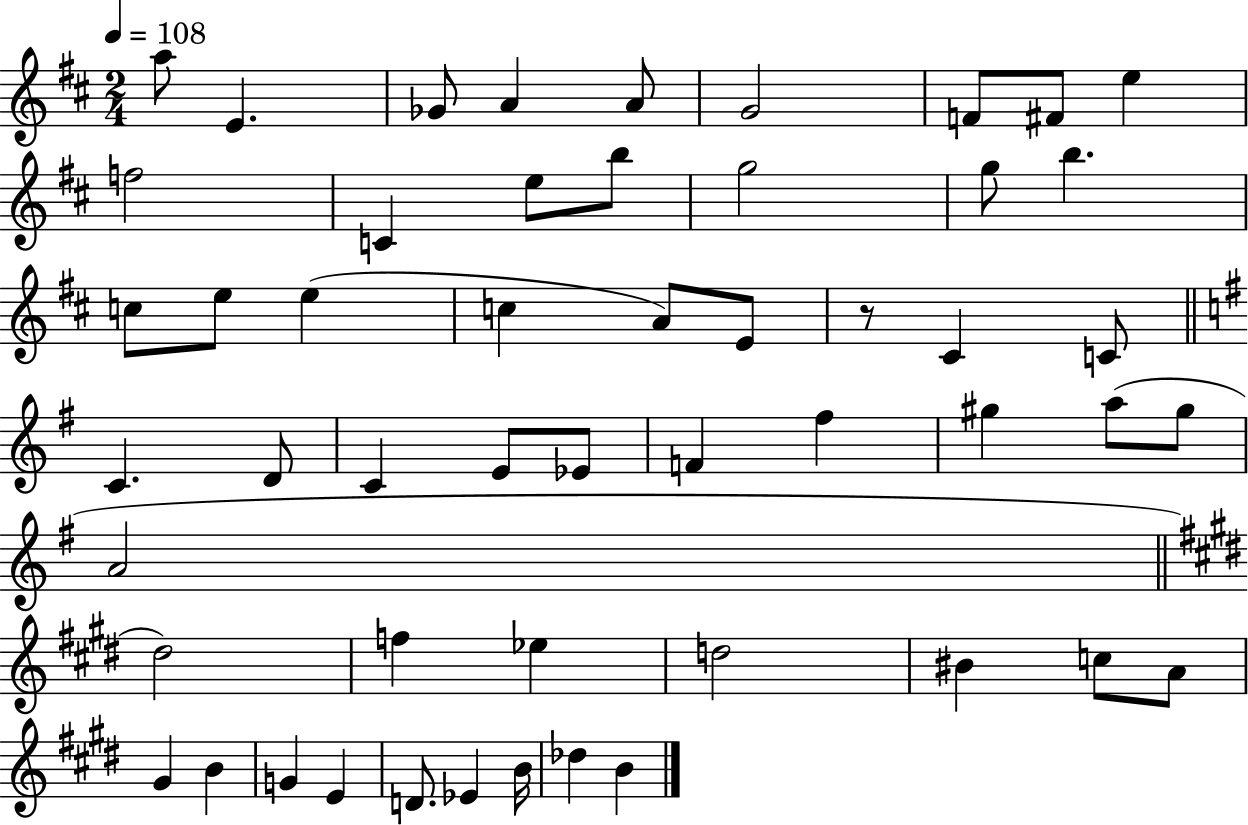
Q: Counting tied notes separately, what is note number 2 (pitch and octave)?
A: E4